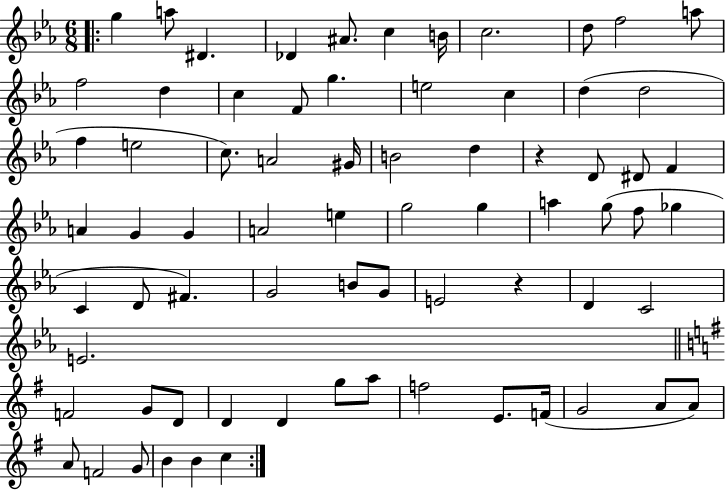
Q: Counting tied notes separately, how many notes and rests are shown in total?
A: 72